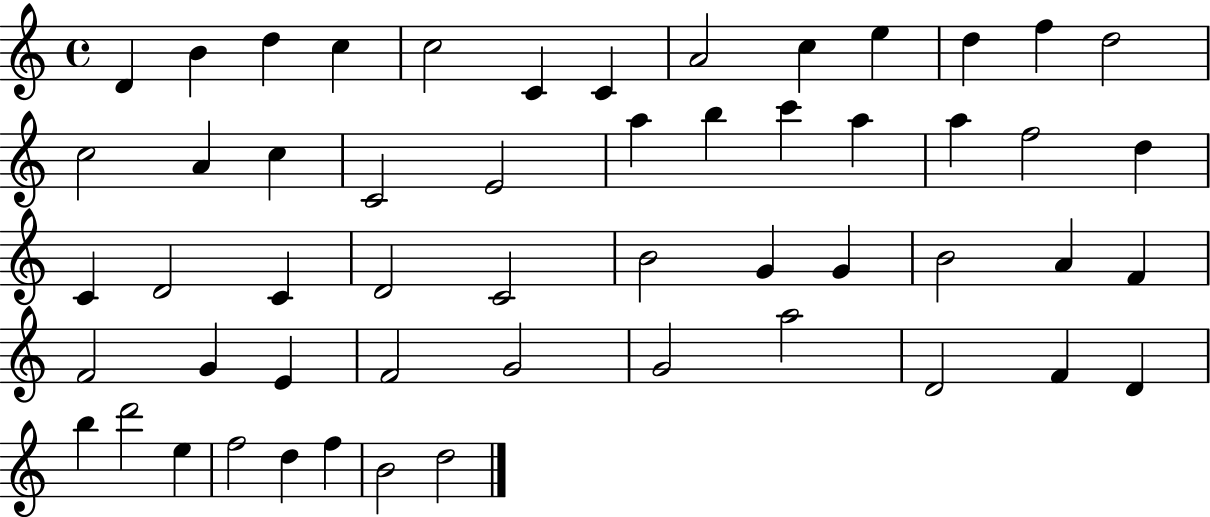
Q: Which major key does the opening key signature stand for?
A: C major